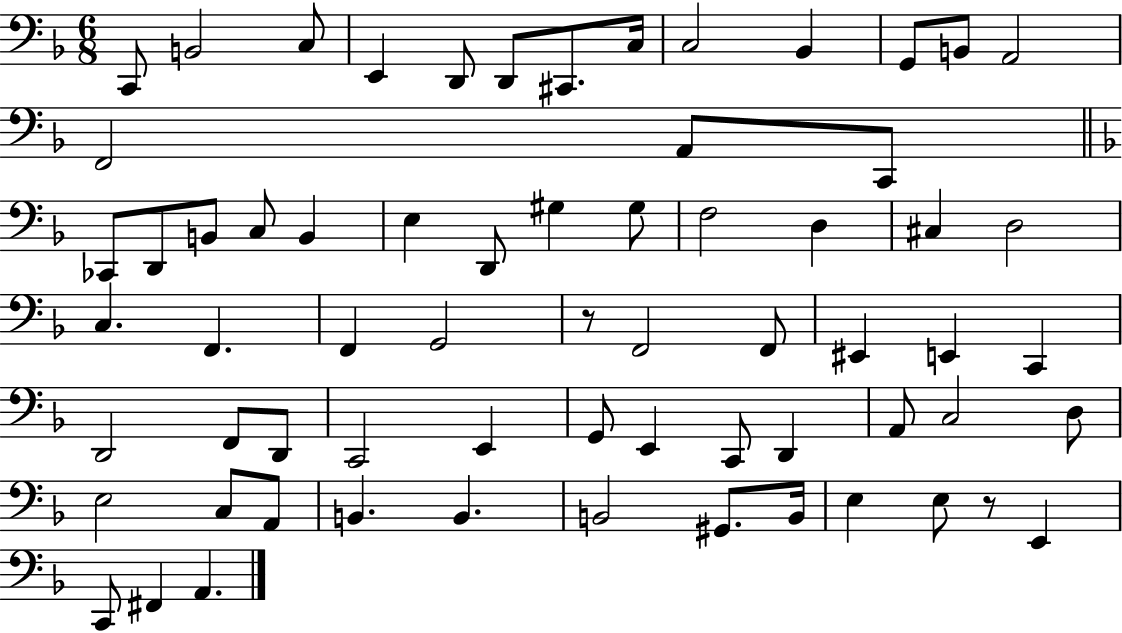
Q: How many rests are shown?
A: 2